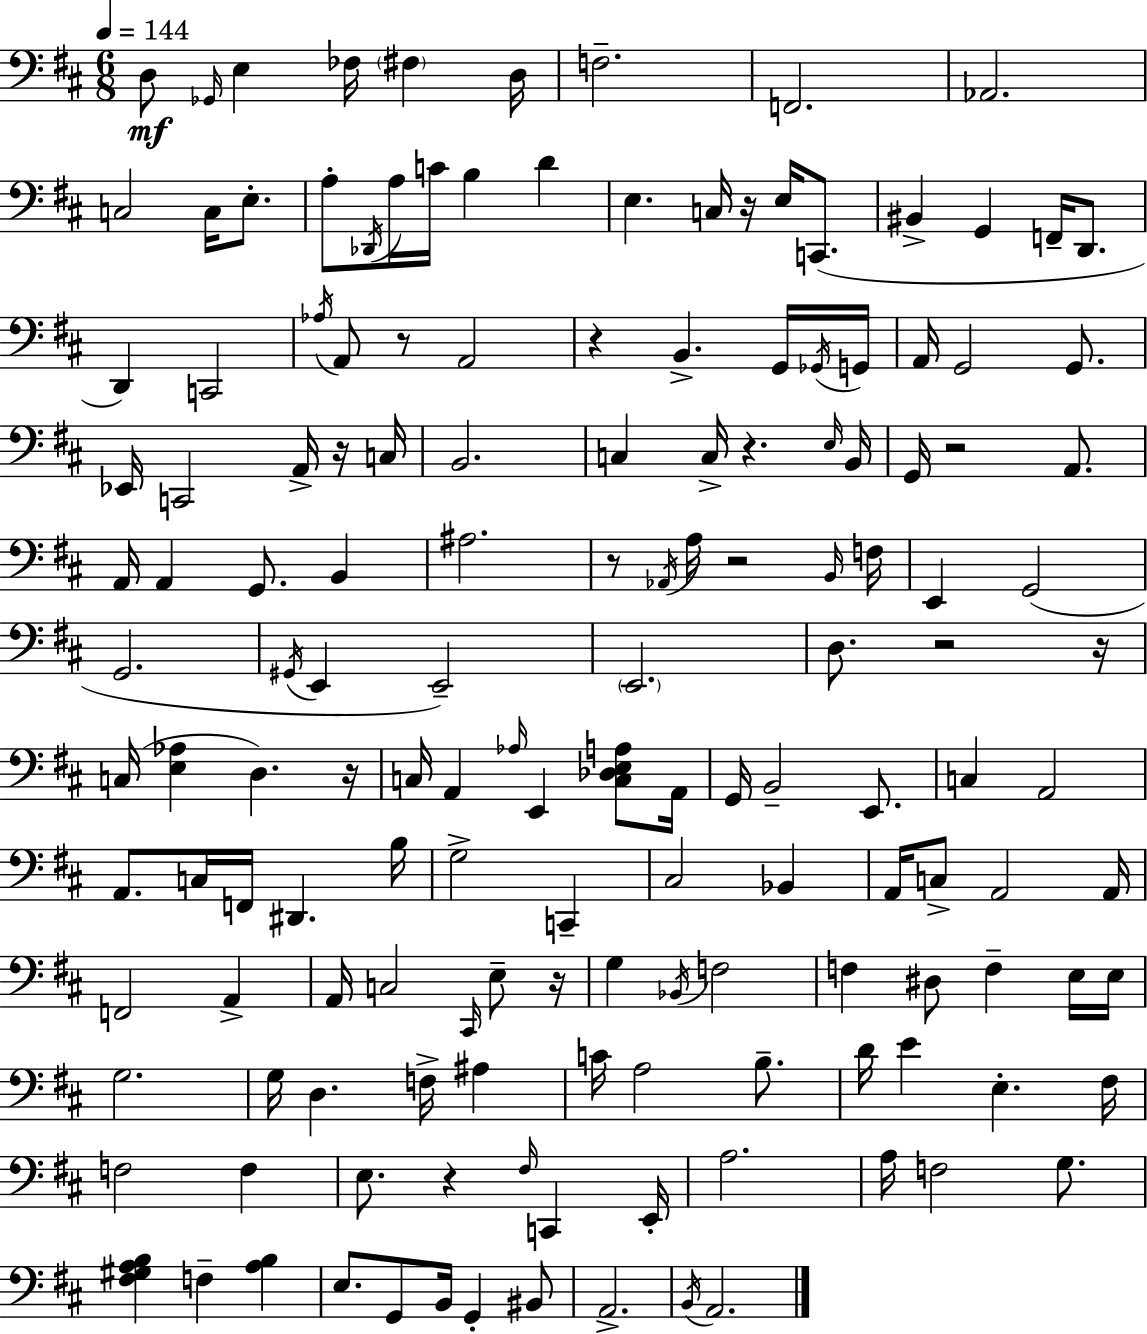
X:1
T:
M:6/8
L:1/8
Q:1/4=144
K:D clef=bass
!mf!D, {_G,,/2} E,2 _F,/2 ^F,2 D,/2 | !tenuto!=F,6 | =F,,6 | _A,,6 |
=C,4 =C,/2 .E,3/2 | .A, {/_D,,/2} A,/2 =C/2 B,2 =D2 | E,3 =C,/2 z/2 E,/2 (=C,,3/2 | !accent!^B,,2 G,,2 !tenuto!=F,,/2 D,,3/2 |
D,,2) =C,,4 | {/_A,/2} =A,, z =A,,4 | z2 !accent!B,,3 G,,/2 {/_G,,/2} =G,,/2 | A,,/2 G,,4 G,,3/2 |
_E,,/2 =C,,4 !accent!A,,/2 z/2 =C,/2 | B,,6 | =C,2 !accent!=C,/2 z3 {E,/2} B,,/2 | G,,/2 z4 A,,3/2 |
A,,/2 A,,2 G,,3/2 B,,2 | ^A,6 | z {/_A,,/2} =A,/2 z4 {B,,/2} =F,/2 | E,,2 (G,,4 |
G,,6 | {/^G,,/2} E,,2 !tenuto!E,,4) | E,,6 | D,3/2 z4 z/2 |
(=C,/2 [E,_A,]2 D,3) z/2 | =C,/2 A,,2 {_A,/2} E,,2 [=C,_D,E,=A,] =A,,/2 | G,,/2 !tenuto!B,,4 E,,3/2 | =C,2 A,,4 |
A,,3/2 =C,/2 =F,,/2 ^D,,3 B,/2 | !accent!G,4 !tenuto!=C,,2 | C,4 _B,,2 | A,,/2 !accent!=C, A,,4 A,,/2 |
=F,,4 !accent!A,,2 | A,,/2 =C,4 {^C,,/2} !tenuto!E, z/2 | G,2 {/_B,,/2} =F,4 | =F,2 ^D, !tenuto!=F,2 E,/2 E,/2 |
G,6 | G,/2 D,3 !accent!=F,/2 ^A,2 | =C/2 A,4 !tenuto!B,3/2 | D/2 E2 .E,3 F,/2 |
=F,4 =F,2 | E,3/2 z2 {F,/2} =C,,2 .E,,/2 | A,6 | A,/2 =F,4 G,3/2 |
[F,^G,A,B,]2 !tenuto!=F,2 [A,B,]2 | E,3/2 G,, B,,/2 .G,,2 ^B,, | !accent!A,,6 | {/B,,/2} A,,6 |]